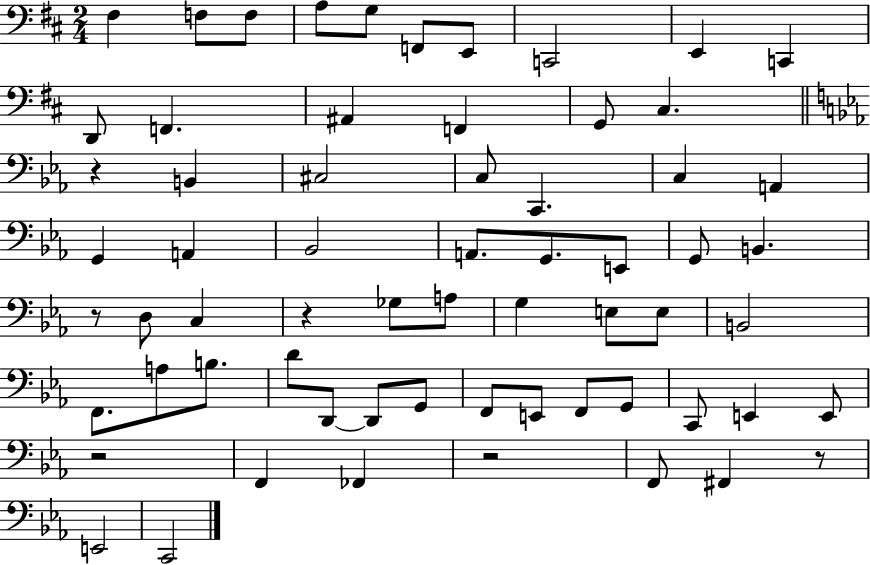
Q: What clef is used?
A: bass